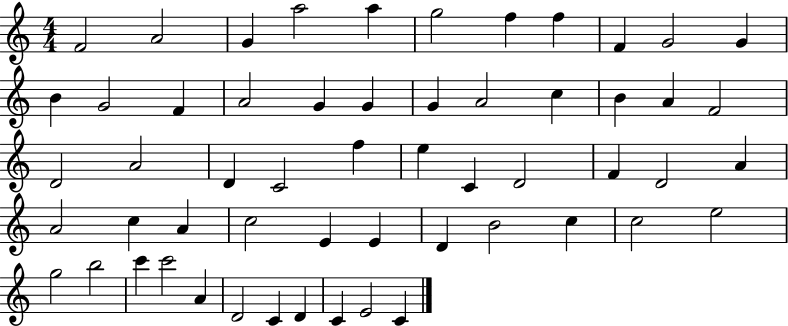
{
  \clef treble
  \numericTimeSignature
  \time 4/4
  \key c \major
  f'2 a'2 | g'4 a''2 a''4 | g''2 f''4 f''4 | f'4 g'2 g'4 | \break b'4 g'2 f'4 | a'2 g'4 g'4 | g'4 a'2 c''4 | b'4 a'4 f'2 | \break d'2 a'2 | d'4 c'2 f''4 | e''4 c'4 d'2 | f'4 d'2 a'4 | \break a'2 c''4 a'4 | c''2 e'4 e'4 | d'4 b'2 c''4 | c''2 e''2 | \break g''2 b''2 | c'''4 c'''2 a'4 | d'2 c'4 d'4 | c'4 e'2 c'4 | \break \bar "|."
}